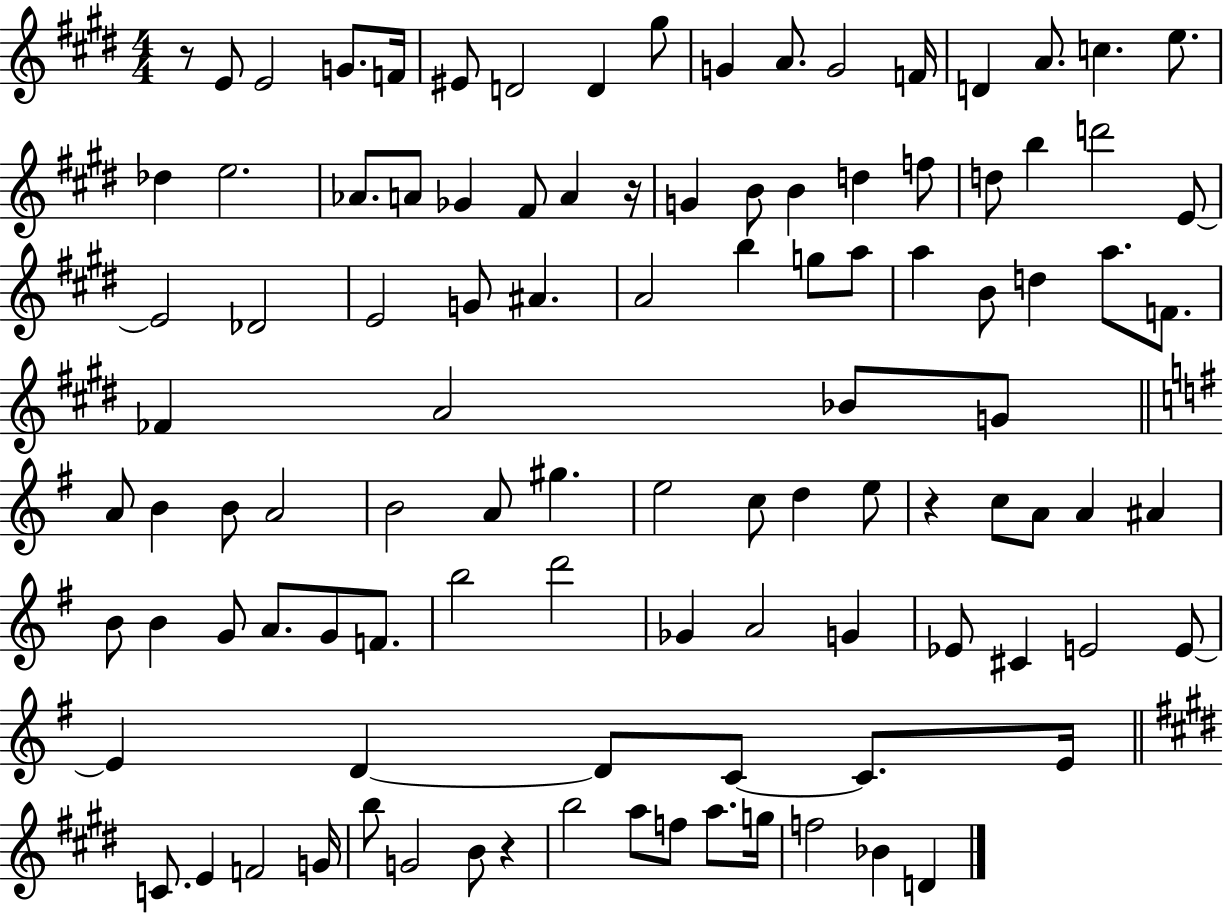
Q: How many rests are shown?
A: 4